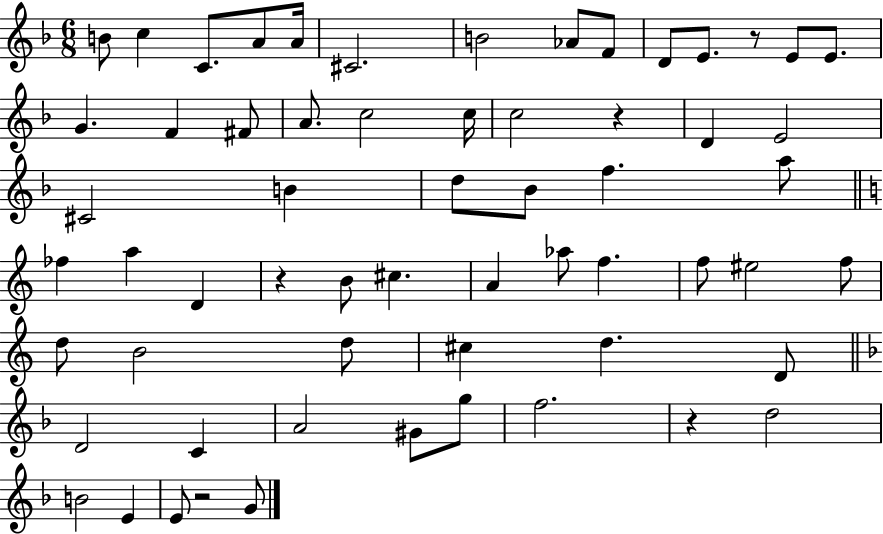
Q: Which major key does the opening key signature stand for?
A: F major